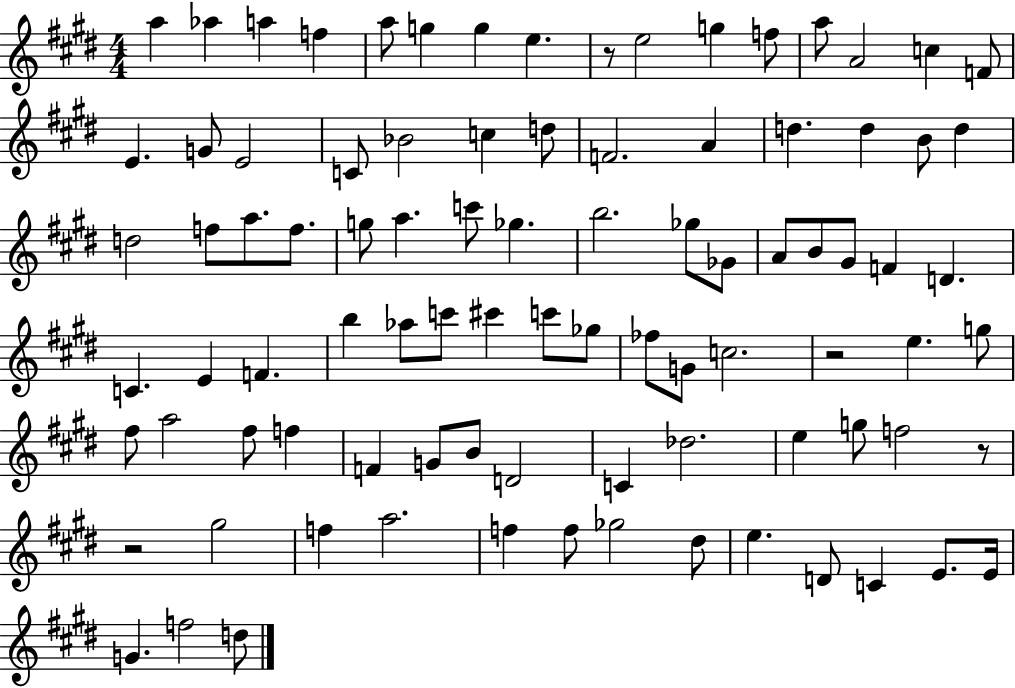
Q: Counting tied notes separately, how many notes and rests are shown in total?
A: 90